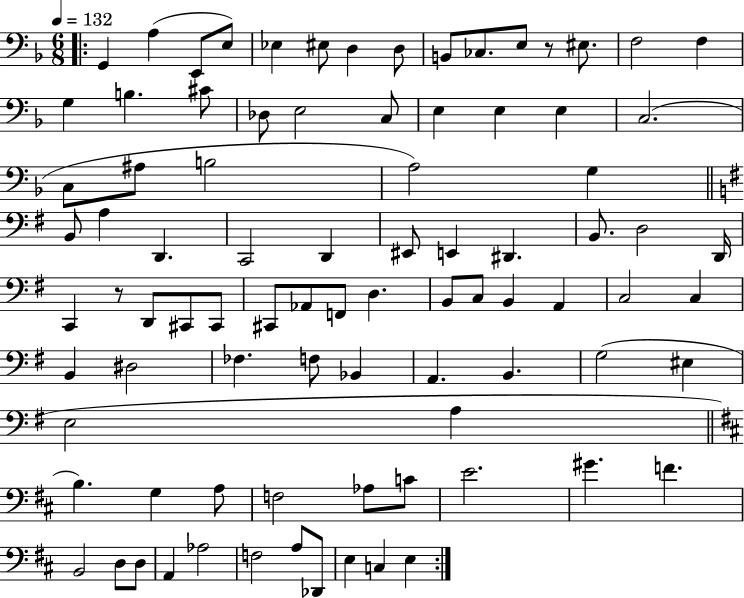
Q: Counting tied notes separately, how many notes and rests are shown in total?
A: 87